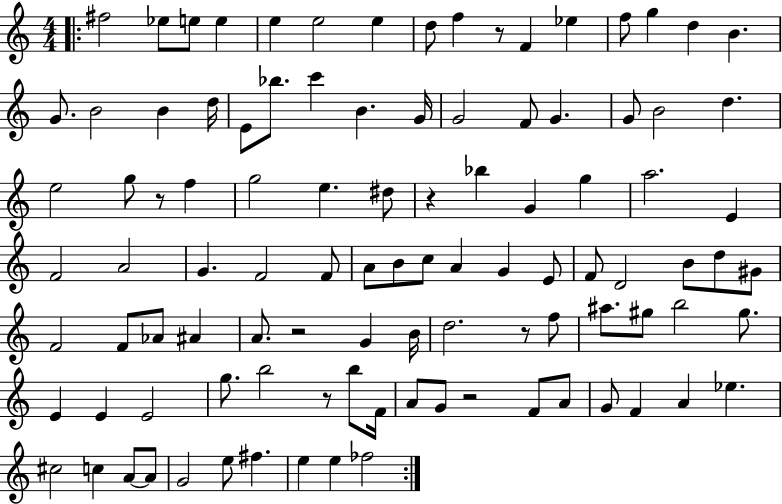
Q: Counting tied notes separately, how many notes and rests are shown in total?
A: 102